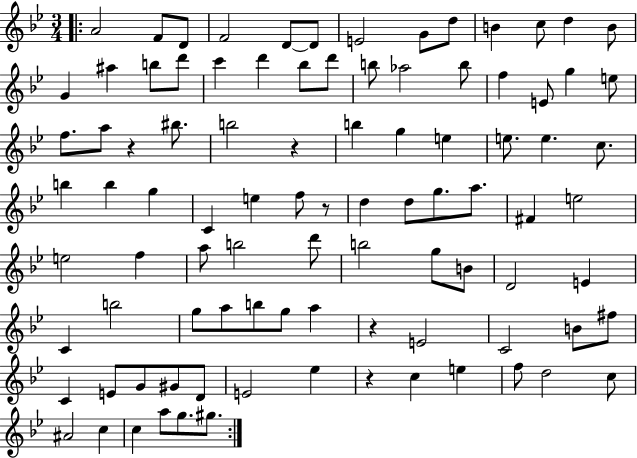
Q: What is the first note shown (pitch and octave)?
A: A4